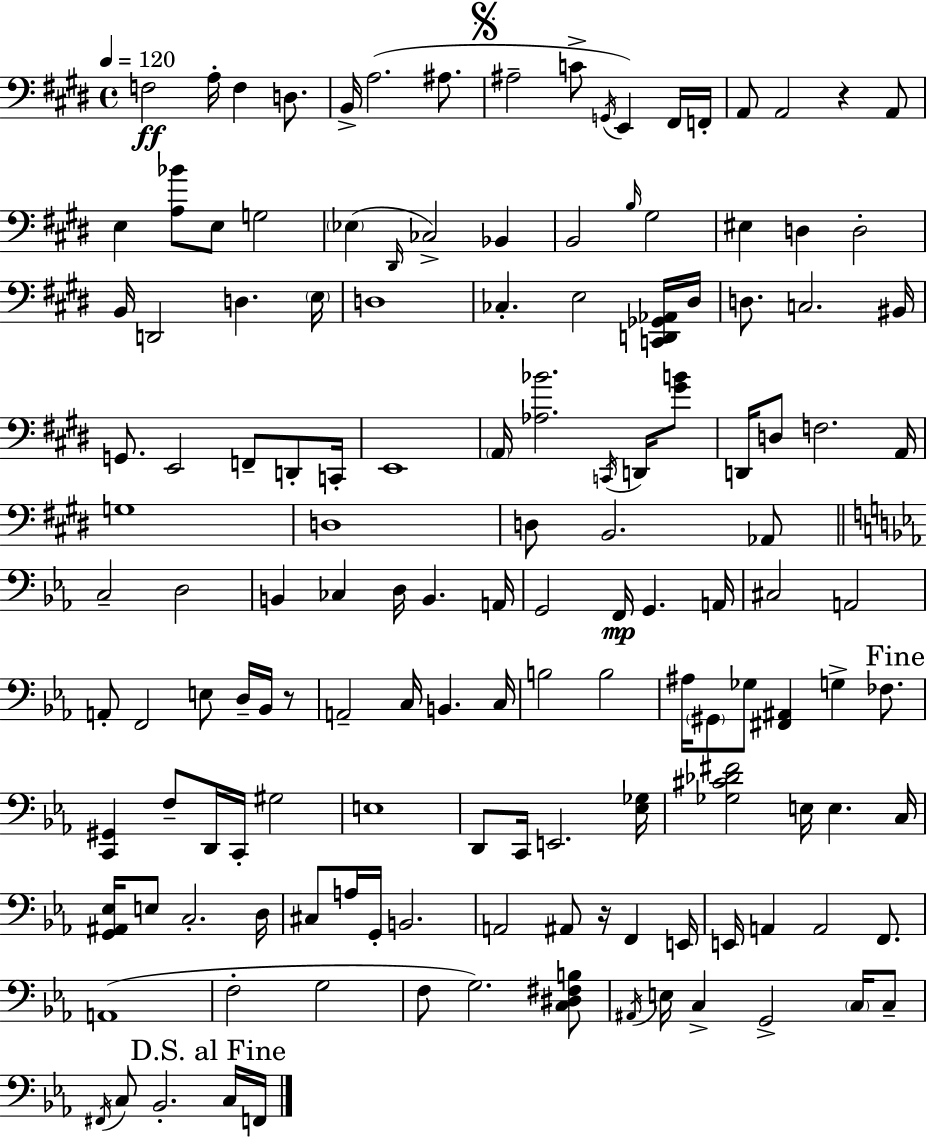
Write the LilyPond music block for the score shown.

{
  \clef bass
  \time 4/4
  \defaultTimeSignature
  \key e \major
  \tempo 4 = 120
  f2\ff a16-. f4 d8. | b,16-> a2.( ais8. | \mark \markup { \musicglyph "scripts.segno" } ais2-- c'8-> \acciaccatura { g,16 }) e,4 fis,16 f,16-. | a,8 a,2 r4 a,8 | \break e4 <a bes'>8 e8 g2 | \parenthesize ees4( \grace { dis,16 } ces2->) bes,4 | b,2 \grace { b16 } gis2 | eis4 d4 d2-. | \break b,16 d,2 d4. \parenthesize e16 | d1 | ces4.-. e2 <c, d, ges, aes,>16 dis16 | d8. c2. bis,16 | \break g,8. e,2 f,8-- d,8-. c,16-. | e,1 | \parenthesize a,16 <aes bes'>2. \acciaccatura { c,16 } d,16 <gis' b'>8 | d,16 d8 f2. a,16 | \break g1 | d1 | d8 b,2. aes,8 | \bar "||" \break \key ees \major c2-- d2 | b,4 ces4 d16 b,4. a,16 | g,2 f,16\mp g,4. a,16 | cis2 a,2 | \break a,8-. f,2 e8 d16-- bes,16 r8 | a,2-- c16 b,4. c16 | b2 b2 | ais16 \parenthesize gis,8 ges8 <fis, ais,>4 g4-> fes8. | \break \once \override Score.RehearsalMark.break-visibility = #begin-of-line-invisible \once \override Score.RehearsalMark.self-alignment-X = #RIGHT \mark "Fine" <c, gis,>4 f8-- d,16 c,16-. gis2 | e1 | d,8 c,16 e,2. <ees ges>16 | <ges cis' des' fis'>2 e16 e4. c16 | \break <g, ais, ees>16 e8 c2.-. d16 | cis8 a16 g,16-. b,2. | a,2 ais,8 r16 f,4 e,16 | e,16 a,4 a,2 f,8. | \break a,1( | f2-. g2 | f8 g2.) <c dis fis b>8 | \acciaccatura { ais,16 } e16 c4-> g,2-> \parenthesize c16 c8-- | \break \acciaccatura { fis,16 } c8 bes,2.-. c16 f,16 | \once \override Score.RehearsalMark.break-visibility = #begin-of-line-invisible \once \override Score.RehearsalMark.self-alignment-X = #RIGHT \mark "D.S. al Fine" \bar "|."
}